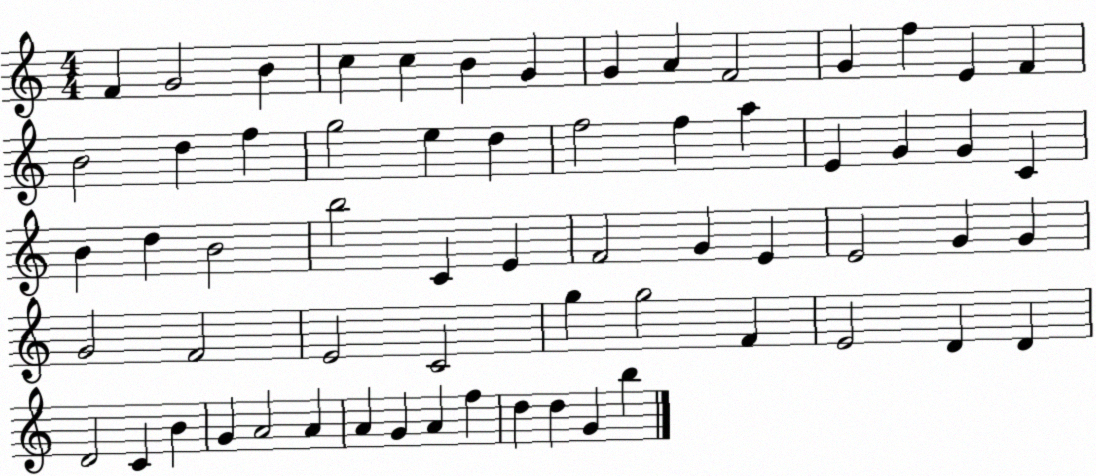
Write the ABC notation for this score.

X:1
T:
M:4/4
L:1/8
K:C
F2 G4 B2 | c2 c2 B2 G2 | G2 A2 F4 | G2 f2 E2 F2 |
B4 d2 f2 | g4 e2 d2 | f4 f2 a2 | E2 G2 G2 C2 |
B2 d2 B4 | b4 C2 E2 | F4 G2 E2 | E4 G2 G2 |
G4 F4 | E4 C4 | g2 g4 F2 | E4 D2 D2 |
D4 C2 B2 | G2 A4 A2 | A2 G2 A2 f2 | d2 d2 G2 b2 |]